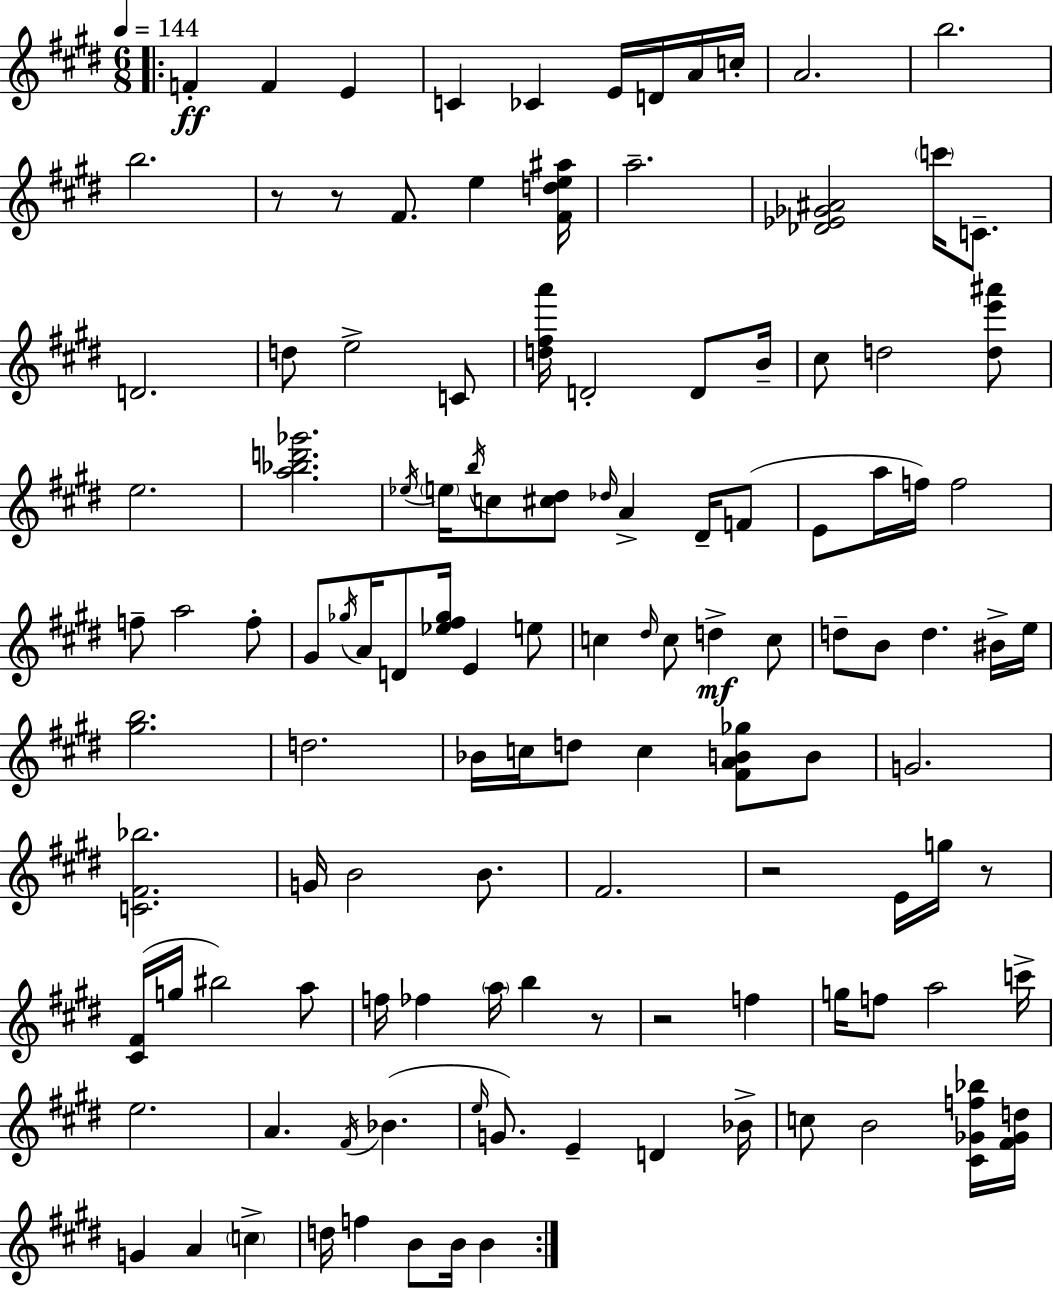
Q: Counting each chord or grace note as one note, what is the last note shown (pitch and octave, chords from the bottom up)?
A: B4